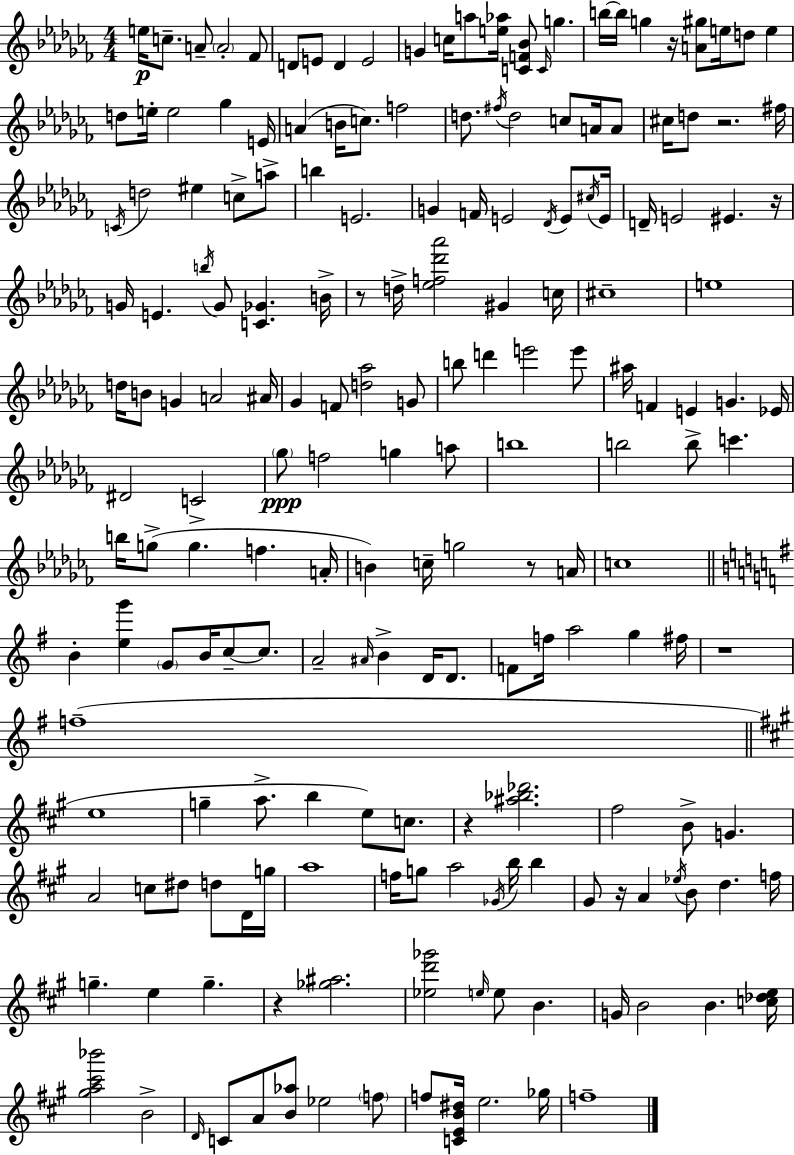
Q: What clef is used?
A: treble